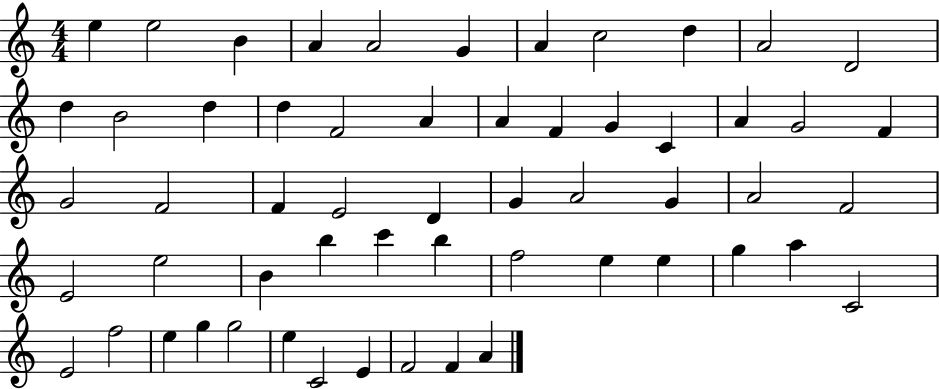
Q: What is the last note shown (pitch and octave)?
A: A4